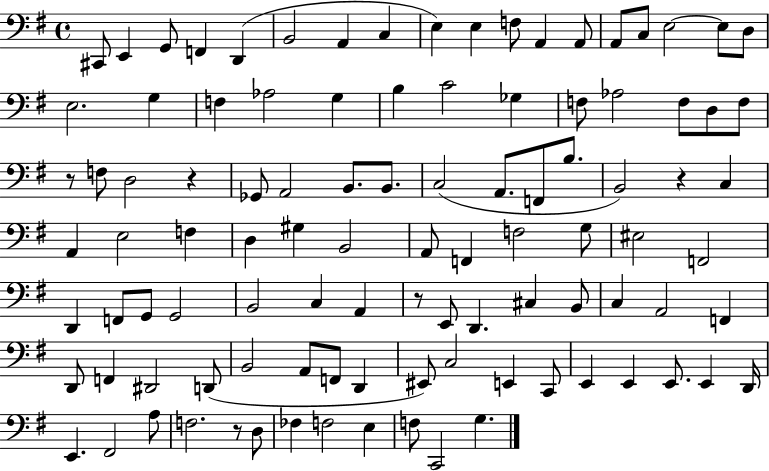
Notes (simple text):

C#2/e E2/q G2/e F2/q D2/q B2/h A2/q C3/q E3/q E3/q F3/e A2/q A2/e A2/e C3/e E3/h E3/e D3/e E3/h. G3/q F3/q Ab3/h G3/q B3/q C4/h Gb3/q F3/e Ab3/h F3/e D3/e F3/e R/e F3/e D3/h R/q Gb2/e A2/h B2/e. B2/e. C3/h A2/e. F2/e B3/e. B2/h R/q C3/q A2/q E3/h F3/q D3/q G#3/q B2/h A2/e F2/q F3/h G3/e E#3/h F2/h D2/q F2/e G2/e G2/h B2/h C3/q A2/q R/e E2/e D2/q. C#3/q B2/e C3/q A2/h F2/q D2/e F2/q D#2/h D2/e B2/h A2/e F2/e D2/q E#2/e C3/h E2/q C2/e E2/q E2/q E2/e. E2/q D2/s E2/q. F#2/h A3/e F3/h. R/e D3/e Fb3/q F3/h E3/q F3/e C2/h G3/q.